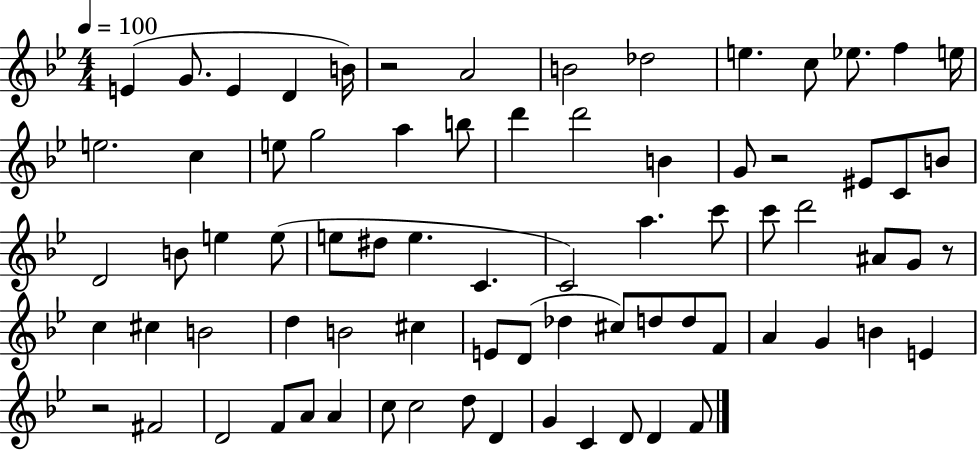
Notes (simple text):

E4/q G4/e. E4/q D4/q B4/s R/h A4/h B4/h Db5/h E5/q. C5/e Eb5/e. F5/q E5/s E5/h. C5/q E5/e G5/h A5/q B5/e D6/q D6/h B4/q G4/e R/h E#4/e C4/e B4/e D4/h B4/e E5/q E5/e E5/e D#5/e E5/q. C4/q. C4/h A5/q. C6/e C6/e D6/h A#4/e G4/e R/e C5/q C#5/q B4/h D5/q B4/h C#5/q E4/e D4/e Db5/q C#5/e D5/e D5/e F4/e A4/q G4/q B4/q E4/q R/h F#4/h D4/h F4/e A4/e A4/q C5/e C5/h D5/e D4/q G4/q C4/q D4/e D4/q F4/e